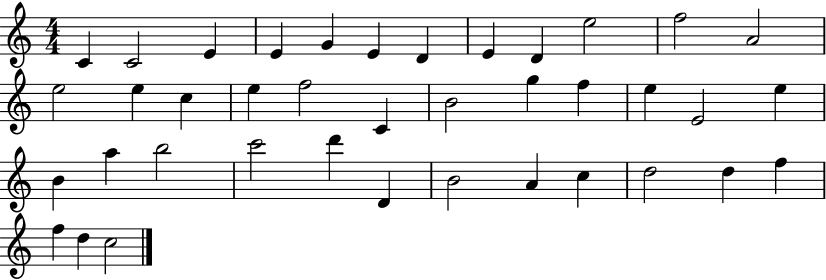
C4/q C4/h E4/q E4/q G4/q E4/q D4/q E4/q D4/q E5/h F5/h A4/h E5/h E5/q C5/q E5/q F5/h C4/q B4/h G5/q F5/q E5/q E4/h E5/q B4/q A5/q B5/h C6/h D6/q D4/q B4/h A4/q C5/q D5/h D5/q F5/q F5/q D5/q C5/h